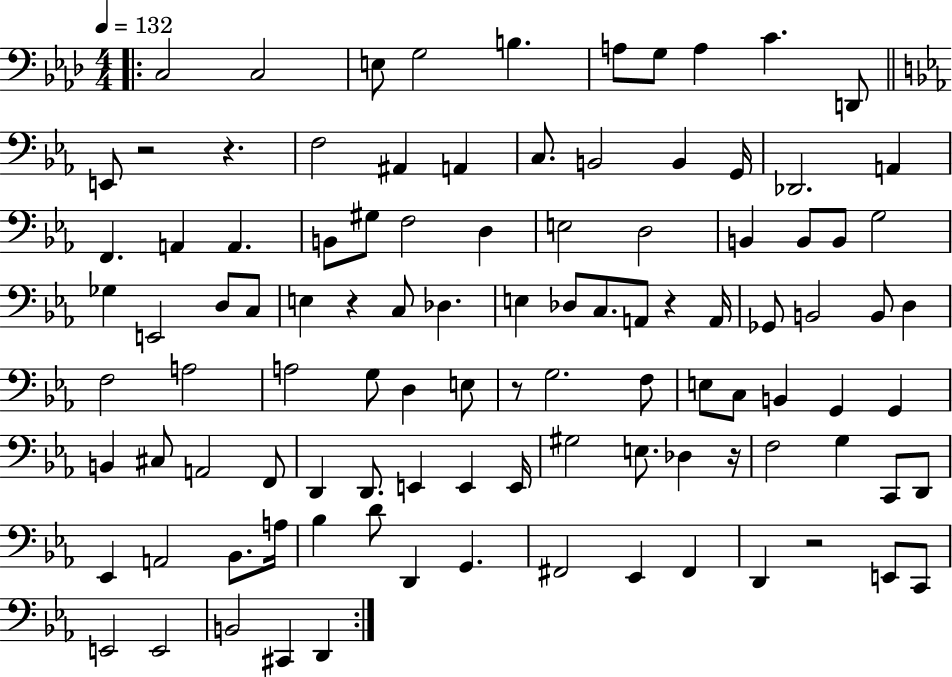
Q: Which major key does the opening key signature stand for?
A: Ab major